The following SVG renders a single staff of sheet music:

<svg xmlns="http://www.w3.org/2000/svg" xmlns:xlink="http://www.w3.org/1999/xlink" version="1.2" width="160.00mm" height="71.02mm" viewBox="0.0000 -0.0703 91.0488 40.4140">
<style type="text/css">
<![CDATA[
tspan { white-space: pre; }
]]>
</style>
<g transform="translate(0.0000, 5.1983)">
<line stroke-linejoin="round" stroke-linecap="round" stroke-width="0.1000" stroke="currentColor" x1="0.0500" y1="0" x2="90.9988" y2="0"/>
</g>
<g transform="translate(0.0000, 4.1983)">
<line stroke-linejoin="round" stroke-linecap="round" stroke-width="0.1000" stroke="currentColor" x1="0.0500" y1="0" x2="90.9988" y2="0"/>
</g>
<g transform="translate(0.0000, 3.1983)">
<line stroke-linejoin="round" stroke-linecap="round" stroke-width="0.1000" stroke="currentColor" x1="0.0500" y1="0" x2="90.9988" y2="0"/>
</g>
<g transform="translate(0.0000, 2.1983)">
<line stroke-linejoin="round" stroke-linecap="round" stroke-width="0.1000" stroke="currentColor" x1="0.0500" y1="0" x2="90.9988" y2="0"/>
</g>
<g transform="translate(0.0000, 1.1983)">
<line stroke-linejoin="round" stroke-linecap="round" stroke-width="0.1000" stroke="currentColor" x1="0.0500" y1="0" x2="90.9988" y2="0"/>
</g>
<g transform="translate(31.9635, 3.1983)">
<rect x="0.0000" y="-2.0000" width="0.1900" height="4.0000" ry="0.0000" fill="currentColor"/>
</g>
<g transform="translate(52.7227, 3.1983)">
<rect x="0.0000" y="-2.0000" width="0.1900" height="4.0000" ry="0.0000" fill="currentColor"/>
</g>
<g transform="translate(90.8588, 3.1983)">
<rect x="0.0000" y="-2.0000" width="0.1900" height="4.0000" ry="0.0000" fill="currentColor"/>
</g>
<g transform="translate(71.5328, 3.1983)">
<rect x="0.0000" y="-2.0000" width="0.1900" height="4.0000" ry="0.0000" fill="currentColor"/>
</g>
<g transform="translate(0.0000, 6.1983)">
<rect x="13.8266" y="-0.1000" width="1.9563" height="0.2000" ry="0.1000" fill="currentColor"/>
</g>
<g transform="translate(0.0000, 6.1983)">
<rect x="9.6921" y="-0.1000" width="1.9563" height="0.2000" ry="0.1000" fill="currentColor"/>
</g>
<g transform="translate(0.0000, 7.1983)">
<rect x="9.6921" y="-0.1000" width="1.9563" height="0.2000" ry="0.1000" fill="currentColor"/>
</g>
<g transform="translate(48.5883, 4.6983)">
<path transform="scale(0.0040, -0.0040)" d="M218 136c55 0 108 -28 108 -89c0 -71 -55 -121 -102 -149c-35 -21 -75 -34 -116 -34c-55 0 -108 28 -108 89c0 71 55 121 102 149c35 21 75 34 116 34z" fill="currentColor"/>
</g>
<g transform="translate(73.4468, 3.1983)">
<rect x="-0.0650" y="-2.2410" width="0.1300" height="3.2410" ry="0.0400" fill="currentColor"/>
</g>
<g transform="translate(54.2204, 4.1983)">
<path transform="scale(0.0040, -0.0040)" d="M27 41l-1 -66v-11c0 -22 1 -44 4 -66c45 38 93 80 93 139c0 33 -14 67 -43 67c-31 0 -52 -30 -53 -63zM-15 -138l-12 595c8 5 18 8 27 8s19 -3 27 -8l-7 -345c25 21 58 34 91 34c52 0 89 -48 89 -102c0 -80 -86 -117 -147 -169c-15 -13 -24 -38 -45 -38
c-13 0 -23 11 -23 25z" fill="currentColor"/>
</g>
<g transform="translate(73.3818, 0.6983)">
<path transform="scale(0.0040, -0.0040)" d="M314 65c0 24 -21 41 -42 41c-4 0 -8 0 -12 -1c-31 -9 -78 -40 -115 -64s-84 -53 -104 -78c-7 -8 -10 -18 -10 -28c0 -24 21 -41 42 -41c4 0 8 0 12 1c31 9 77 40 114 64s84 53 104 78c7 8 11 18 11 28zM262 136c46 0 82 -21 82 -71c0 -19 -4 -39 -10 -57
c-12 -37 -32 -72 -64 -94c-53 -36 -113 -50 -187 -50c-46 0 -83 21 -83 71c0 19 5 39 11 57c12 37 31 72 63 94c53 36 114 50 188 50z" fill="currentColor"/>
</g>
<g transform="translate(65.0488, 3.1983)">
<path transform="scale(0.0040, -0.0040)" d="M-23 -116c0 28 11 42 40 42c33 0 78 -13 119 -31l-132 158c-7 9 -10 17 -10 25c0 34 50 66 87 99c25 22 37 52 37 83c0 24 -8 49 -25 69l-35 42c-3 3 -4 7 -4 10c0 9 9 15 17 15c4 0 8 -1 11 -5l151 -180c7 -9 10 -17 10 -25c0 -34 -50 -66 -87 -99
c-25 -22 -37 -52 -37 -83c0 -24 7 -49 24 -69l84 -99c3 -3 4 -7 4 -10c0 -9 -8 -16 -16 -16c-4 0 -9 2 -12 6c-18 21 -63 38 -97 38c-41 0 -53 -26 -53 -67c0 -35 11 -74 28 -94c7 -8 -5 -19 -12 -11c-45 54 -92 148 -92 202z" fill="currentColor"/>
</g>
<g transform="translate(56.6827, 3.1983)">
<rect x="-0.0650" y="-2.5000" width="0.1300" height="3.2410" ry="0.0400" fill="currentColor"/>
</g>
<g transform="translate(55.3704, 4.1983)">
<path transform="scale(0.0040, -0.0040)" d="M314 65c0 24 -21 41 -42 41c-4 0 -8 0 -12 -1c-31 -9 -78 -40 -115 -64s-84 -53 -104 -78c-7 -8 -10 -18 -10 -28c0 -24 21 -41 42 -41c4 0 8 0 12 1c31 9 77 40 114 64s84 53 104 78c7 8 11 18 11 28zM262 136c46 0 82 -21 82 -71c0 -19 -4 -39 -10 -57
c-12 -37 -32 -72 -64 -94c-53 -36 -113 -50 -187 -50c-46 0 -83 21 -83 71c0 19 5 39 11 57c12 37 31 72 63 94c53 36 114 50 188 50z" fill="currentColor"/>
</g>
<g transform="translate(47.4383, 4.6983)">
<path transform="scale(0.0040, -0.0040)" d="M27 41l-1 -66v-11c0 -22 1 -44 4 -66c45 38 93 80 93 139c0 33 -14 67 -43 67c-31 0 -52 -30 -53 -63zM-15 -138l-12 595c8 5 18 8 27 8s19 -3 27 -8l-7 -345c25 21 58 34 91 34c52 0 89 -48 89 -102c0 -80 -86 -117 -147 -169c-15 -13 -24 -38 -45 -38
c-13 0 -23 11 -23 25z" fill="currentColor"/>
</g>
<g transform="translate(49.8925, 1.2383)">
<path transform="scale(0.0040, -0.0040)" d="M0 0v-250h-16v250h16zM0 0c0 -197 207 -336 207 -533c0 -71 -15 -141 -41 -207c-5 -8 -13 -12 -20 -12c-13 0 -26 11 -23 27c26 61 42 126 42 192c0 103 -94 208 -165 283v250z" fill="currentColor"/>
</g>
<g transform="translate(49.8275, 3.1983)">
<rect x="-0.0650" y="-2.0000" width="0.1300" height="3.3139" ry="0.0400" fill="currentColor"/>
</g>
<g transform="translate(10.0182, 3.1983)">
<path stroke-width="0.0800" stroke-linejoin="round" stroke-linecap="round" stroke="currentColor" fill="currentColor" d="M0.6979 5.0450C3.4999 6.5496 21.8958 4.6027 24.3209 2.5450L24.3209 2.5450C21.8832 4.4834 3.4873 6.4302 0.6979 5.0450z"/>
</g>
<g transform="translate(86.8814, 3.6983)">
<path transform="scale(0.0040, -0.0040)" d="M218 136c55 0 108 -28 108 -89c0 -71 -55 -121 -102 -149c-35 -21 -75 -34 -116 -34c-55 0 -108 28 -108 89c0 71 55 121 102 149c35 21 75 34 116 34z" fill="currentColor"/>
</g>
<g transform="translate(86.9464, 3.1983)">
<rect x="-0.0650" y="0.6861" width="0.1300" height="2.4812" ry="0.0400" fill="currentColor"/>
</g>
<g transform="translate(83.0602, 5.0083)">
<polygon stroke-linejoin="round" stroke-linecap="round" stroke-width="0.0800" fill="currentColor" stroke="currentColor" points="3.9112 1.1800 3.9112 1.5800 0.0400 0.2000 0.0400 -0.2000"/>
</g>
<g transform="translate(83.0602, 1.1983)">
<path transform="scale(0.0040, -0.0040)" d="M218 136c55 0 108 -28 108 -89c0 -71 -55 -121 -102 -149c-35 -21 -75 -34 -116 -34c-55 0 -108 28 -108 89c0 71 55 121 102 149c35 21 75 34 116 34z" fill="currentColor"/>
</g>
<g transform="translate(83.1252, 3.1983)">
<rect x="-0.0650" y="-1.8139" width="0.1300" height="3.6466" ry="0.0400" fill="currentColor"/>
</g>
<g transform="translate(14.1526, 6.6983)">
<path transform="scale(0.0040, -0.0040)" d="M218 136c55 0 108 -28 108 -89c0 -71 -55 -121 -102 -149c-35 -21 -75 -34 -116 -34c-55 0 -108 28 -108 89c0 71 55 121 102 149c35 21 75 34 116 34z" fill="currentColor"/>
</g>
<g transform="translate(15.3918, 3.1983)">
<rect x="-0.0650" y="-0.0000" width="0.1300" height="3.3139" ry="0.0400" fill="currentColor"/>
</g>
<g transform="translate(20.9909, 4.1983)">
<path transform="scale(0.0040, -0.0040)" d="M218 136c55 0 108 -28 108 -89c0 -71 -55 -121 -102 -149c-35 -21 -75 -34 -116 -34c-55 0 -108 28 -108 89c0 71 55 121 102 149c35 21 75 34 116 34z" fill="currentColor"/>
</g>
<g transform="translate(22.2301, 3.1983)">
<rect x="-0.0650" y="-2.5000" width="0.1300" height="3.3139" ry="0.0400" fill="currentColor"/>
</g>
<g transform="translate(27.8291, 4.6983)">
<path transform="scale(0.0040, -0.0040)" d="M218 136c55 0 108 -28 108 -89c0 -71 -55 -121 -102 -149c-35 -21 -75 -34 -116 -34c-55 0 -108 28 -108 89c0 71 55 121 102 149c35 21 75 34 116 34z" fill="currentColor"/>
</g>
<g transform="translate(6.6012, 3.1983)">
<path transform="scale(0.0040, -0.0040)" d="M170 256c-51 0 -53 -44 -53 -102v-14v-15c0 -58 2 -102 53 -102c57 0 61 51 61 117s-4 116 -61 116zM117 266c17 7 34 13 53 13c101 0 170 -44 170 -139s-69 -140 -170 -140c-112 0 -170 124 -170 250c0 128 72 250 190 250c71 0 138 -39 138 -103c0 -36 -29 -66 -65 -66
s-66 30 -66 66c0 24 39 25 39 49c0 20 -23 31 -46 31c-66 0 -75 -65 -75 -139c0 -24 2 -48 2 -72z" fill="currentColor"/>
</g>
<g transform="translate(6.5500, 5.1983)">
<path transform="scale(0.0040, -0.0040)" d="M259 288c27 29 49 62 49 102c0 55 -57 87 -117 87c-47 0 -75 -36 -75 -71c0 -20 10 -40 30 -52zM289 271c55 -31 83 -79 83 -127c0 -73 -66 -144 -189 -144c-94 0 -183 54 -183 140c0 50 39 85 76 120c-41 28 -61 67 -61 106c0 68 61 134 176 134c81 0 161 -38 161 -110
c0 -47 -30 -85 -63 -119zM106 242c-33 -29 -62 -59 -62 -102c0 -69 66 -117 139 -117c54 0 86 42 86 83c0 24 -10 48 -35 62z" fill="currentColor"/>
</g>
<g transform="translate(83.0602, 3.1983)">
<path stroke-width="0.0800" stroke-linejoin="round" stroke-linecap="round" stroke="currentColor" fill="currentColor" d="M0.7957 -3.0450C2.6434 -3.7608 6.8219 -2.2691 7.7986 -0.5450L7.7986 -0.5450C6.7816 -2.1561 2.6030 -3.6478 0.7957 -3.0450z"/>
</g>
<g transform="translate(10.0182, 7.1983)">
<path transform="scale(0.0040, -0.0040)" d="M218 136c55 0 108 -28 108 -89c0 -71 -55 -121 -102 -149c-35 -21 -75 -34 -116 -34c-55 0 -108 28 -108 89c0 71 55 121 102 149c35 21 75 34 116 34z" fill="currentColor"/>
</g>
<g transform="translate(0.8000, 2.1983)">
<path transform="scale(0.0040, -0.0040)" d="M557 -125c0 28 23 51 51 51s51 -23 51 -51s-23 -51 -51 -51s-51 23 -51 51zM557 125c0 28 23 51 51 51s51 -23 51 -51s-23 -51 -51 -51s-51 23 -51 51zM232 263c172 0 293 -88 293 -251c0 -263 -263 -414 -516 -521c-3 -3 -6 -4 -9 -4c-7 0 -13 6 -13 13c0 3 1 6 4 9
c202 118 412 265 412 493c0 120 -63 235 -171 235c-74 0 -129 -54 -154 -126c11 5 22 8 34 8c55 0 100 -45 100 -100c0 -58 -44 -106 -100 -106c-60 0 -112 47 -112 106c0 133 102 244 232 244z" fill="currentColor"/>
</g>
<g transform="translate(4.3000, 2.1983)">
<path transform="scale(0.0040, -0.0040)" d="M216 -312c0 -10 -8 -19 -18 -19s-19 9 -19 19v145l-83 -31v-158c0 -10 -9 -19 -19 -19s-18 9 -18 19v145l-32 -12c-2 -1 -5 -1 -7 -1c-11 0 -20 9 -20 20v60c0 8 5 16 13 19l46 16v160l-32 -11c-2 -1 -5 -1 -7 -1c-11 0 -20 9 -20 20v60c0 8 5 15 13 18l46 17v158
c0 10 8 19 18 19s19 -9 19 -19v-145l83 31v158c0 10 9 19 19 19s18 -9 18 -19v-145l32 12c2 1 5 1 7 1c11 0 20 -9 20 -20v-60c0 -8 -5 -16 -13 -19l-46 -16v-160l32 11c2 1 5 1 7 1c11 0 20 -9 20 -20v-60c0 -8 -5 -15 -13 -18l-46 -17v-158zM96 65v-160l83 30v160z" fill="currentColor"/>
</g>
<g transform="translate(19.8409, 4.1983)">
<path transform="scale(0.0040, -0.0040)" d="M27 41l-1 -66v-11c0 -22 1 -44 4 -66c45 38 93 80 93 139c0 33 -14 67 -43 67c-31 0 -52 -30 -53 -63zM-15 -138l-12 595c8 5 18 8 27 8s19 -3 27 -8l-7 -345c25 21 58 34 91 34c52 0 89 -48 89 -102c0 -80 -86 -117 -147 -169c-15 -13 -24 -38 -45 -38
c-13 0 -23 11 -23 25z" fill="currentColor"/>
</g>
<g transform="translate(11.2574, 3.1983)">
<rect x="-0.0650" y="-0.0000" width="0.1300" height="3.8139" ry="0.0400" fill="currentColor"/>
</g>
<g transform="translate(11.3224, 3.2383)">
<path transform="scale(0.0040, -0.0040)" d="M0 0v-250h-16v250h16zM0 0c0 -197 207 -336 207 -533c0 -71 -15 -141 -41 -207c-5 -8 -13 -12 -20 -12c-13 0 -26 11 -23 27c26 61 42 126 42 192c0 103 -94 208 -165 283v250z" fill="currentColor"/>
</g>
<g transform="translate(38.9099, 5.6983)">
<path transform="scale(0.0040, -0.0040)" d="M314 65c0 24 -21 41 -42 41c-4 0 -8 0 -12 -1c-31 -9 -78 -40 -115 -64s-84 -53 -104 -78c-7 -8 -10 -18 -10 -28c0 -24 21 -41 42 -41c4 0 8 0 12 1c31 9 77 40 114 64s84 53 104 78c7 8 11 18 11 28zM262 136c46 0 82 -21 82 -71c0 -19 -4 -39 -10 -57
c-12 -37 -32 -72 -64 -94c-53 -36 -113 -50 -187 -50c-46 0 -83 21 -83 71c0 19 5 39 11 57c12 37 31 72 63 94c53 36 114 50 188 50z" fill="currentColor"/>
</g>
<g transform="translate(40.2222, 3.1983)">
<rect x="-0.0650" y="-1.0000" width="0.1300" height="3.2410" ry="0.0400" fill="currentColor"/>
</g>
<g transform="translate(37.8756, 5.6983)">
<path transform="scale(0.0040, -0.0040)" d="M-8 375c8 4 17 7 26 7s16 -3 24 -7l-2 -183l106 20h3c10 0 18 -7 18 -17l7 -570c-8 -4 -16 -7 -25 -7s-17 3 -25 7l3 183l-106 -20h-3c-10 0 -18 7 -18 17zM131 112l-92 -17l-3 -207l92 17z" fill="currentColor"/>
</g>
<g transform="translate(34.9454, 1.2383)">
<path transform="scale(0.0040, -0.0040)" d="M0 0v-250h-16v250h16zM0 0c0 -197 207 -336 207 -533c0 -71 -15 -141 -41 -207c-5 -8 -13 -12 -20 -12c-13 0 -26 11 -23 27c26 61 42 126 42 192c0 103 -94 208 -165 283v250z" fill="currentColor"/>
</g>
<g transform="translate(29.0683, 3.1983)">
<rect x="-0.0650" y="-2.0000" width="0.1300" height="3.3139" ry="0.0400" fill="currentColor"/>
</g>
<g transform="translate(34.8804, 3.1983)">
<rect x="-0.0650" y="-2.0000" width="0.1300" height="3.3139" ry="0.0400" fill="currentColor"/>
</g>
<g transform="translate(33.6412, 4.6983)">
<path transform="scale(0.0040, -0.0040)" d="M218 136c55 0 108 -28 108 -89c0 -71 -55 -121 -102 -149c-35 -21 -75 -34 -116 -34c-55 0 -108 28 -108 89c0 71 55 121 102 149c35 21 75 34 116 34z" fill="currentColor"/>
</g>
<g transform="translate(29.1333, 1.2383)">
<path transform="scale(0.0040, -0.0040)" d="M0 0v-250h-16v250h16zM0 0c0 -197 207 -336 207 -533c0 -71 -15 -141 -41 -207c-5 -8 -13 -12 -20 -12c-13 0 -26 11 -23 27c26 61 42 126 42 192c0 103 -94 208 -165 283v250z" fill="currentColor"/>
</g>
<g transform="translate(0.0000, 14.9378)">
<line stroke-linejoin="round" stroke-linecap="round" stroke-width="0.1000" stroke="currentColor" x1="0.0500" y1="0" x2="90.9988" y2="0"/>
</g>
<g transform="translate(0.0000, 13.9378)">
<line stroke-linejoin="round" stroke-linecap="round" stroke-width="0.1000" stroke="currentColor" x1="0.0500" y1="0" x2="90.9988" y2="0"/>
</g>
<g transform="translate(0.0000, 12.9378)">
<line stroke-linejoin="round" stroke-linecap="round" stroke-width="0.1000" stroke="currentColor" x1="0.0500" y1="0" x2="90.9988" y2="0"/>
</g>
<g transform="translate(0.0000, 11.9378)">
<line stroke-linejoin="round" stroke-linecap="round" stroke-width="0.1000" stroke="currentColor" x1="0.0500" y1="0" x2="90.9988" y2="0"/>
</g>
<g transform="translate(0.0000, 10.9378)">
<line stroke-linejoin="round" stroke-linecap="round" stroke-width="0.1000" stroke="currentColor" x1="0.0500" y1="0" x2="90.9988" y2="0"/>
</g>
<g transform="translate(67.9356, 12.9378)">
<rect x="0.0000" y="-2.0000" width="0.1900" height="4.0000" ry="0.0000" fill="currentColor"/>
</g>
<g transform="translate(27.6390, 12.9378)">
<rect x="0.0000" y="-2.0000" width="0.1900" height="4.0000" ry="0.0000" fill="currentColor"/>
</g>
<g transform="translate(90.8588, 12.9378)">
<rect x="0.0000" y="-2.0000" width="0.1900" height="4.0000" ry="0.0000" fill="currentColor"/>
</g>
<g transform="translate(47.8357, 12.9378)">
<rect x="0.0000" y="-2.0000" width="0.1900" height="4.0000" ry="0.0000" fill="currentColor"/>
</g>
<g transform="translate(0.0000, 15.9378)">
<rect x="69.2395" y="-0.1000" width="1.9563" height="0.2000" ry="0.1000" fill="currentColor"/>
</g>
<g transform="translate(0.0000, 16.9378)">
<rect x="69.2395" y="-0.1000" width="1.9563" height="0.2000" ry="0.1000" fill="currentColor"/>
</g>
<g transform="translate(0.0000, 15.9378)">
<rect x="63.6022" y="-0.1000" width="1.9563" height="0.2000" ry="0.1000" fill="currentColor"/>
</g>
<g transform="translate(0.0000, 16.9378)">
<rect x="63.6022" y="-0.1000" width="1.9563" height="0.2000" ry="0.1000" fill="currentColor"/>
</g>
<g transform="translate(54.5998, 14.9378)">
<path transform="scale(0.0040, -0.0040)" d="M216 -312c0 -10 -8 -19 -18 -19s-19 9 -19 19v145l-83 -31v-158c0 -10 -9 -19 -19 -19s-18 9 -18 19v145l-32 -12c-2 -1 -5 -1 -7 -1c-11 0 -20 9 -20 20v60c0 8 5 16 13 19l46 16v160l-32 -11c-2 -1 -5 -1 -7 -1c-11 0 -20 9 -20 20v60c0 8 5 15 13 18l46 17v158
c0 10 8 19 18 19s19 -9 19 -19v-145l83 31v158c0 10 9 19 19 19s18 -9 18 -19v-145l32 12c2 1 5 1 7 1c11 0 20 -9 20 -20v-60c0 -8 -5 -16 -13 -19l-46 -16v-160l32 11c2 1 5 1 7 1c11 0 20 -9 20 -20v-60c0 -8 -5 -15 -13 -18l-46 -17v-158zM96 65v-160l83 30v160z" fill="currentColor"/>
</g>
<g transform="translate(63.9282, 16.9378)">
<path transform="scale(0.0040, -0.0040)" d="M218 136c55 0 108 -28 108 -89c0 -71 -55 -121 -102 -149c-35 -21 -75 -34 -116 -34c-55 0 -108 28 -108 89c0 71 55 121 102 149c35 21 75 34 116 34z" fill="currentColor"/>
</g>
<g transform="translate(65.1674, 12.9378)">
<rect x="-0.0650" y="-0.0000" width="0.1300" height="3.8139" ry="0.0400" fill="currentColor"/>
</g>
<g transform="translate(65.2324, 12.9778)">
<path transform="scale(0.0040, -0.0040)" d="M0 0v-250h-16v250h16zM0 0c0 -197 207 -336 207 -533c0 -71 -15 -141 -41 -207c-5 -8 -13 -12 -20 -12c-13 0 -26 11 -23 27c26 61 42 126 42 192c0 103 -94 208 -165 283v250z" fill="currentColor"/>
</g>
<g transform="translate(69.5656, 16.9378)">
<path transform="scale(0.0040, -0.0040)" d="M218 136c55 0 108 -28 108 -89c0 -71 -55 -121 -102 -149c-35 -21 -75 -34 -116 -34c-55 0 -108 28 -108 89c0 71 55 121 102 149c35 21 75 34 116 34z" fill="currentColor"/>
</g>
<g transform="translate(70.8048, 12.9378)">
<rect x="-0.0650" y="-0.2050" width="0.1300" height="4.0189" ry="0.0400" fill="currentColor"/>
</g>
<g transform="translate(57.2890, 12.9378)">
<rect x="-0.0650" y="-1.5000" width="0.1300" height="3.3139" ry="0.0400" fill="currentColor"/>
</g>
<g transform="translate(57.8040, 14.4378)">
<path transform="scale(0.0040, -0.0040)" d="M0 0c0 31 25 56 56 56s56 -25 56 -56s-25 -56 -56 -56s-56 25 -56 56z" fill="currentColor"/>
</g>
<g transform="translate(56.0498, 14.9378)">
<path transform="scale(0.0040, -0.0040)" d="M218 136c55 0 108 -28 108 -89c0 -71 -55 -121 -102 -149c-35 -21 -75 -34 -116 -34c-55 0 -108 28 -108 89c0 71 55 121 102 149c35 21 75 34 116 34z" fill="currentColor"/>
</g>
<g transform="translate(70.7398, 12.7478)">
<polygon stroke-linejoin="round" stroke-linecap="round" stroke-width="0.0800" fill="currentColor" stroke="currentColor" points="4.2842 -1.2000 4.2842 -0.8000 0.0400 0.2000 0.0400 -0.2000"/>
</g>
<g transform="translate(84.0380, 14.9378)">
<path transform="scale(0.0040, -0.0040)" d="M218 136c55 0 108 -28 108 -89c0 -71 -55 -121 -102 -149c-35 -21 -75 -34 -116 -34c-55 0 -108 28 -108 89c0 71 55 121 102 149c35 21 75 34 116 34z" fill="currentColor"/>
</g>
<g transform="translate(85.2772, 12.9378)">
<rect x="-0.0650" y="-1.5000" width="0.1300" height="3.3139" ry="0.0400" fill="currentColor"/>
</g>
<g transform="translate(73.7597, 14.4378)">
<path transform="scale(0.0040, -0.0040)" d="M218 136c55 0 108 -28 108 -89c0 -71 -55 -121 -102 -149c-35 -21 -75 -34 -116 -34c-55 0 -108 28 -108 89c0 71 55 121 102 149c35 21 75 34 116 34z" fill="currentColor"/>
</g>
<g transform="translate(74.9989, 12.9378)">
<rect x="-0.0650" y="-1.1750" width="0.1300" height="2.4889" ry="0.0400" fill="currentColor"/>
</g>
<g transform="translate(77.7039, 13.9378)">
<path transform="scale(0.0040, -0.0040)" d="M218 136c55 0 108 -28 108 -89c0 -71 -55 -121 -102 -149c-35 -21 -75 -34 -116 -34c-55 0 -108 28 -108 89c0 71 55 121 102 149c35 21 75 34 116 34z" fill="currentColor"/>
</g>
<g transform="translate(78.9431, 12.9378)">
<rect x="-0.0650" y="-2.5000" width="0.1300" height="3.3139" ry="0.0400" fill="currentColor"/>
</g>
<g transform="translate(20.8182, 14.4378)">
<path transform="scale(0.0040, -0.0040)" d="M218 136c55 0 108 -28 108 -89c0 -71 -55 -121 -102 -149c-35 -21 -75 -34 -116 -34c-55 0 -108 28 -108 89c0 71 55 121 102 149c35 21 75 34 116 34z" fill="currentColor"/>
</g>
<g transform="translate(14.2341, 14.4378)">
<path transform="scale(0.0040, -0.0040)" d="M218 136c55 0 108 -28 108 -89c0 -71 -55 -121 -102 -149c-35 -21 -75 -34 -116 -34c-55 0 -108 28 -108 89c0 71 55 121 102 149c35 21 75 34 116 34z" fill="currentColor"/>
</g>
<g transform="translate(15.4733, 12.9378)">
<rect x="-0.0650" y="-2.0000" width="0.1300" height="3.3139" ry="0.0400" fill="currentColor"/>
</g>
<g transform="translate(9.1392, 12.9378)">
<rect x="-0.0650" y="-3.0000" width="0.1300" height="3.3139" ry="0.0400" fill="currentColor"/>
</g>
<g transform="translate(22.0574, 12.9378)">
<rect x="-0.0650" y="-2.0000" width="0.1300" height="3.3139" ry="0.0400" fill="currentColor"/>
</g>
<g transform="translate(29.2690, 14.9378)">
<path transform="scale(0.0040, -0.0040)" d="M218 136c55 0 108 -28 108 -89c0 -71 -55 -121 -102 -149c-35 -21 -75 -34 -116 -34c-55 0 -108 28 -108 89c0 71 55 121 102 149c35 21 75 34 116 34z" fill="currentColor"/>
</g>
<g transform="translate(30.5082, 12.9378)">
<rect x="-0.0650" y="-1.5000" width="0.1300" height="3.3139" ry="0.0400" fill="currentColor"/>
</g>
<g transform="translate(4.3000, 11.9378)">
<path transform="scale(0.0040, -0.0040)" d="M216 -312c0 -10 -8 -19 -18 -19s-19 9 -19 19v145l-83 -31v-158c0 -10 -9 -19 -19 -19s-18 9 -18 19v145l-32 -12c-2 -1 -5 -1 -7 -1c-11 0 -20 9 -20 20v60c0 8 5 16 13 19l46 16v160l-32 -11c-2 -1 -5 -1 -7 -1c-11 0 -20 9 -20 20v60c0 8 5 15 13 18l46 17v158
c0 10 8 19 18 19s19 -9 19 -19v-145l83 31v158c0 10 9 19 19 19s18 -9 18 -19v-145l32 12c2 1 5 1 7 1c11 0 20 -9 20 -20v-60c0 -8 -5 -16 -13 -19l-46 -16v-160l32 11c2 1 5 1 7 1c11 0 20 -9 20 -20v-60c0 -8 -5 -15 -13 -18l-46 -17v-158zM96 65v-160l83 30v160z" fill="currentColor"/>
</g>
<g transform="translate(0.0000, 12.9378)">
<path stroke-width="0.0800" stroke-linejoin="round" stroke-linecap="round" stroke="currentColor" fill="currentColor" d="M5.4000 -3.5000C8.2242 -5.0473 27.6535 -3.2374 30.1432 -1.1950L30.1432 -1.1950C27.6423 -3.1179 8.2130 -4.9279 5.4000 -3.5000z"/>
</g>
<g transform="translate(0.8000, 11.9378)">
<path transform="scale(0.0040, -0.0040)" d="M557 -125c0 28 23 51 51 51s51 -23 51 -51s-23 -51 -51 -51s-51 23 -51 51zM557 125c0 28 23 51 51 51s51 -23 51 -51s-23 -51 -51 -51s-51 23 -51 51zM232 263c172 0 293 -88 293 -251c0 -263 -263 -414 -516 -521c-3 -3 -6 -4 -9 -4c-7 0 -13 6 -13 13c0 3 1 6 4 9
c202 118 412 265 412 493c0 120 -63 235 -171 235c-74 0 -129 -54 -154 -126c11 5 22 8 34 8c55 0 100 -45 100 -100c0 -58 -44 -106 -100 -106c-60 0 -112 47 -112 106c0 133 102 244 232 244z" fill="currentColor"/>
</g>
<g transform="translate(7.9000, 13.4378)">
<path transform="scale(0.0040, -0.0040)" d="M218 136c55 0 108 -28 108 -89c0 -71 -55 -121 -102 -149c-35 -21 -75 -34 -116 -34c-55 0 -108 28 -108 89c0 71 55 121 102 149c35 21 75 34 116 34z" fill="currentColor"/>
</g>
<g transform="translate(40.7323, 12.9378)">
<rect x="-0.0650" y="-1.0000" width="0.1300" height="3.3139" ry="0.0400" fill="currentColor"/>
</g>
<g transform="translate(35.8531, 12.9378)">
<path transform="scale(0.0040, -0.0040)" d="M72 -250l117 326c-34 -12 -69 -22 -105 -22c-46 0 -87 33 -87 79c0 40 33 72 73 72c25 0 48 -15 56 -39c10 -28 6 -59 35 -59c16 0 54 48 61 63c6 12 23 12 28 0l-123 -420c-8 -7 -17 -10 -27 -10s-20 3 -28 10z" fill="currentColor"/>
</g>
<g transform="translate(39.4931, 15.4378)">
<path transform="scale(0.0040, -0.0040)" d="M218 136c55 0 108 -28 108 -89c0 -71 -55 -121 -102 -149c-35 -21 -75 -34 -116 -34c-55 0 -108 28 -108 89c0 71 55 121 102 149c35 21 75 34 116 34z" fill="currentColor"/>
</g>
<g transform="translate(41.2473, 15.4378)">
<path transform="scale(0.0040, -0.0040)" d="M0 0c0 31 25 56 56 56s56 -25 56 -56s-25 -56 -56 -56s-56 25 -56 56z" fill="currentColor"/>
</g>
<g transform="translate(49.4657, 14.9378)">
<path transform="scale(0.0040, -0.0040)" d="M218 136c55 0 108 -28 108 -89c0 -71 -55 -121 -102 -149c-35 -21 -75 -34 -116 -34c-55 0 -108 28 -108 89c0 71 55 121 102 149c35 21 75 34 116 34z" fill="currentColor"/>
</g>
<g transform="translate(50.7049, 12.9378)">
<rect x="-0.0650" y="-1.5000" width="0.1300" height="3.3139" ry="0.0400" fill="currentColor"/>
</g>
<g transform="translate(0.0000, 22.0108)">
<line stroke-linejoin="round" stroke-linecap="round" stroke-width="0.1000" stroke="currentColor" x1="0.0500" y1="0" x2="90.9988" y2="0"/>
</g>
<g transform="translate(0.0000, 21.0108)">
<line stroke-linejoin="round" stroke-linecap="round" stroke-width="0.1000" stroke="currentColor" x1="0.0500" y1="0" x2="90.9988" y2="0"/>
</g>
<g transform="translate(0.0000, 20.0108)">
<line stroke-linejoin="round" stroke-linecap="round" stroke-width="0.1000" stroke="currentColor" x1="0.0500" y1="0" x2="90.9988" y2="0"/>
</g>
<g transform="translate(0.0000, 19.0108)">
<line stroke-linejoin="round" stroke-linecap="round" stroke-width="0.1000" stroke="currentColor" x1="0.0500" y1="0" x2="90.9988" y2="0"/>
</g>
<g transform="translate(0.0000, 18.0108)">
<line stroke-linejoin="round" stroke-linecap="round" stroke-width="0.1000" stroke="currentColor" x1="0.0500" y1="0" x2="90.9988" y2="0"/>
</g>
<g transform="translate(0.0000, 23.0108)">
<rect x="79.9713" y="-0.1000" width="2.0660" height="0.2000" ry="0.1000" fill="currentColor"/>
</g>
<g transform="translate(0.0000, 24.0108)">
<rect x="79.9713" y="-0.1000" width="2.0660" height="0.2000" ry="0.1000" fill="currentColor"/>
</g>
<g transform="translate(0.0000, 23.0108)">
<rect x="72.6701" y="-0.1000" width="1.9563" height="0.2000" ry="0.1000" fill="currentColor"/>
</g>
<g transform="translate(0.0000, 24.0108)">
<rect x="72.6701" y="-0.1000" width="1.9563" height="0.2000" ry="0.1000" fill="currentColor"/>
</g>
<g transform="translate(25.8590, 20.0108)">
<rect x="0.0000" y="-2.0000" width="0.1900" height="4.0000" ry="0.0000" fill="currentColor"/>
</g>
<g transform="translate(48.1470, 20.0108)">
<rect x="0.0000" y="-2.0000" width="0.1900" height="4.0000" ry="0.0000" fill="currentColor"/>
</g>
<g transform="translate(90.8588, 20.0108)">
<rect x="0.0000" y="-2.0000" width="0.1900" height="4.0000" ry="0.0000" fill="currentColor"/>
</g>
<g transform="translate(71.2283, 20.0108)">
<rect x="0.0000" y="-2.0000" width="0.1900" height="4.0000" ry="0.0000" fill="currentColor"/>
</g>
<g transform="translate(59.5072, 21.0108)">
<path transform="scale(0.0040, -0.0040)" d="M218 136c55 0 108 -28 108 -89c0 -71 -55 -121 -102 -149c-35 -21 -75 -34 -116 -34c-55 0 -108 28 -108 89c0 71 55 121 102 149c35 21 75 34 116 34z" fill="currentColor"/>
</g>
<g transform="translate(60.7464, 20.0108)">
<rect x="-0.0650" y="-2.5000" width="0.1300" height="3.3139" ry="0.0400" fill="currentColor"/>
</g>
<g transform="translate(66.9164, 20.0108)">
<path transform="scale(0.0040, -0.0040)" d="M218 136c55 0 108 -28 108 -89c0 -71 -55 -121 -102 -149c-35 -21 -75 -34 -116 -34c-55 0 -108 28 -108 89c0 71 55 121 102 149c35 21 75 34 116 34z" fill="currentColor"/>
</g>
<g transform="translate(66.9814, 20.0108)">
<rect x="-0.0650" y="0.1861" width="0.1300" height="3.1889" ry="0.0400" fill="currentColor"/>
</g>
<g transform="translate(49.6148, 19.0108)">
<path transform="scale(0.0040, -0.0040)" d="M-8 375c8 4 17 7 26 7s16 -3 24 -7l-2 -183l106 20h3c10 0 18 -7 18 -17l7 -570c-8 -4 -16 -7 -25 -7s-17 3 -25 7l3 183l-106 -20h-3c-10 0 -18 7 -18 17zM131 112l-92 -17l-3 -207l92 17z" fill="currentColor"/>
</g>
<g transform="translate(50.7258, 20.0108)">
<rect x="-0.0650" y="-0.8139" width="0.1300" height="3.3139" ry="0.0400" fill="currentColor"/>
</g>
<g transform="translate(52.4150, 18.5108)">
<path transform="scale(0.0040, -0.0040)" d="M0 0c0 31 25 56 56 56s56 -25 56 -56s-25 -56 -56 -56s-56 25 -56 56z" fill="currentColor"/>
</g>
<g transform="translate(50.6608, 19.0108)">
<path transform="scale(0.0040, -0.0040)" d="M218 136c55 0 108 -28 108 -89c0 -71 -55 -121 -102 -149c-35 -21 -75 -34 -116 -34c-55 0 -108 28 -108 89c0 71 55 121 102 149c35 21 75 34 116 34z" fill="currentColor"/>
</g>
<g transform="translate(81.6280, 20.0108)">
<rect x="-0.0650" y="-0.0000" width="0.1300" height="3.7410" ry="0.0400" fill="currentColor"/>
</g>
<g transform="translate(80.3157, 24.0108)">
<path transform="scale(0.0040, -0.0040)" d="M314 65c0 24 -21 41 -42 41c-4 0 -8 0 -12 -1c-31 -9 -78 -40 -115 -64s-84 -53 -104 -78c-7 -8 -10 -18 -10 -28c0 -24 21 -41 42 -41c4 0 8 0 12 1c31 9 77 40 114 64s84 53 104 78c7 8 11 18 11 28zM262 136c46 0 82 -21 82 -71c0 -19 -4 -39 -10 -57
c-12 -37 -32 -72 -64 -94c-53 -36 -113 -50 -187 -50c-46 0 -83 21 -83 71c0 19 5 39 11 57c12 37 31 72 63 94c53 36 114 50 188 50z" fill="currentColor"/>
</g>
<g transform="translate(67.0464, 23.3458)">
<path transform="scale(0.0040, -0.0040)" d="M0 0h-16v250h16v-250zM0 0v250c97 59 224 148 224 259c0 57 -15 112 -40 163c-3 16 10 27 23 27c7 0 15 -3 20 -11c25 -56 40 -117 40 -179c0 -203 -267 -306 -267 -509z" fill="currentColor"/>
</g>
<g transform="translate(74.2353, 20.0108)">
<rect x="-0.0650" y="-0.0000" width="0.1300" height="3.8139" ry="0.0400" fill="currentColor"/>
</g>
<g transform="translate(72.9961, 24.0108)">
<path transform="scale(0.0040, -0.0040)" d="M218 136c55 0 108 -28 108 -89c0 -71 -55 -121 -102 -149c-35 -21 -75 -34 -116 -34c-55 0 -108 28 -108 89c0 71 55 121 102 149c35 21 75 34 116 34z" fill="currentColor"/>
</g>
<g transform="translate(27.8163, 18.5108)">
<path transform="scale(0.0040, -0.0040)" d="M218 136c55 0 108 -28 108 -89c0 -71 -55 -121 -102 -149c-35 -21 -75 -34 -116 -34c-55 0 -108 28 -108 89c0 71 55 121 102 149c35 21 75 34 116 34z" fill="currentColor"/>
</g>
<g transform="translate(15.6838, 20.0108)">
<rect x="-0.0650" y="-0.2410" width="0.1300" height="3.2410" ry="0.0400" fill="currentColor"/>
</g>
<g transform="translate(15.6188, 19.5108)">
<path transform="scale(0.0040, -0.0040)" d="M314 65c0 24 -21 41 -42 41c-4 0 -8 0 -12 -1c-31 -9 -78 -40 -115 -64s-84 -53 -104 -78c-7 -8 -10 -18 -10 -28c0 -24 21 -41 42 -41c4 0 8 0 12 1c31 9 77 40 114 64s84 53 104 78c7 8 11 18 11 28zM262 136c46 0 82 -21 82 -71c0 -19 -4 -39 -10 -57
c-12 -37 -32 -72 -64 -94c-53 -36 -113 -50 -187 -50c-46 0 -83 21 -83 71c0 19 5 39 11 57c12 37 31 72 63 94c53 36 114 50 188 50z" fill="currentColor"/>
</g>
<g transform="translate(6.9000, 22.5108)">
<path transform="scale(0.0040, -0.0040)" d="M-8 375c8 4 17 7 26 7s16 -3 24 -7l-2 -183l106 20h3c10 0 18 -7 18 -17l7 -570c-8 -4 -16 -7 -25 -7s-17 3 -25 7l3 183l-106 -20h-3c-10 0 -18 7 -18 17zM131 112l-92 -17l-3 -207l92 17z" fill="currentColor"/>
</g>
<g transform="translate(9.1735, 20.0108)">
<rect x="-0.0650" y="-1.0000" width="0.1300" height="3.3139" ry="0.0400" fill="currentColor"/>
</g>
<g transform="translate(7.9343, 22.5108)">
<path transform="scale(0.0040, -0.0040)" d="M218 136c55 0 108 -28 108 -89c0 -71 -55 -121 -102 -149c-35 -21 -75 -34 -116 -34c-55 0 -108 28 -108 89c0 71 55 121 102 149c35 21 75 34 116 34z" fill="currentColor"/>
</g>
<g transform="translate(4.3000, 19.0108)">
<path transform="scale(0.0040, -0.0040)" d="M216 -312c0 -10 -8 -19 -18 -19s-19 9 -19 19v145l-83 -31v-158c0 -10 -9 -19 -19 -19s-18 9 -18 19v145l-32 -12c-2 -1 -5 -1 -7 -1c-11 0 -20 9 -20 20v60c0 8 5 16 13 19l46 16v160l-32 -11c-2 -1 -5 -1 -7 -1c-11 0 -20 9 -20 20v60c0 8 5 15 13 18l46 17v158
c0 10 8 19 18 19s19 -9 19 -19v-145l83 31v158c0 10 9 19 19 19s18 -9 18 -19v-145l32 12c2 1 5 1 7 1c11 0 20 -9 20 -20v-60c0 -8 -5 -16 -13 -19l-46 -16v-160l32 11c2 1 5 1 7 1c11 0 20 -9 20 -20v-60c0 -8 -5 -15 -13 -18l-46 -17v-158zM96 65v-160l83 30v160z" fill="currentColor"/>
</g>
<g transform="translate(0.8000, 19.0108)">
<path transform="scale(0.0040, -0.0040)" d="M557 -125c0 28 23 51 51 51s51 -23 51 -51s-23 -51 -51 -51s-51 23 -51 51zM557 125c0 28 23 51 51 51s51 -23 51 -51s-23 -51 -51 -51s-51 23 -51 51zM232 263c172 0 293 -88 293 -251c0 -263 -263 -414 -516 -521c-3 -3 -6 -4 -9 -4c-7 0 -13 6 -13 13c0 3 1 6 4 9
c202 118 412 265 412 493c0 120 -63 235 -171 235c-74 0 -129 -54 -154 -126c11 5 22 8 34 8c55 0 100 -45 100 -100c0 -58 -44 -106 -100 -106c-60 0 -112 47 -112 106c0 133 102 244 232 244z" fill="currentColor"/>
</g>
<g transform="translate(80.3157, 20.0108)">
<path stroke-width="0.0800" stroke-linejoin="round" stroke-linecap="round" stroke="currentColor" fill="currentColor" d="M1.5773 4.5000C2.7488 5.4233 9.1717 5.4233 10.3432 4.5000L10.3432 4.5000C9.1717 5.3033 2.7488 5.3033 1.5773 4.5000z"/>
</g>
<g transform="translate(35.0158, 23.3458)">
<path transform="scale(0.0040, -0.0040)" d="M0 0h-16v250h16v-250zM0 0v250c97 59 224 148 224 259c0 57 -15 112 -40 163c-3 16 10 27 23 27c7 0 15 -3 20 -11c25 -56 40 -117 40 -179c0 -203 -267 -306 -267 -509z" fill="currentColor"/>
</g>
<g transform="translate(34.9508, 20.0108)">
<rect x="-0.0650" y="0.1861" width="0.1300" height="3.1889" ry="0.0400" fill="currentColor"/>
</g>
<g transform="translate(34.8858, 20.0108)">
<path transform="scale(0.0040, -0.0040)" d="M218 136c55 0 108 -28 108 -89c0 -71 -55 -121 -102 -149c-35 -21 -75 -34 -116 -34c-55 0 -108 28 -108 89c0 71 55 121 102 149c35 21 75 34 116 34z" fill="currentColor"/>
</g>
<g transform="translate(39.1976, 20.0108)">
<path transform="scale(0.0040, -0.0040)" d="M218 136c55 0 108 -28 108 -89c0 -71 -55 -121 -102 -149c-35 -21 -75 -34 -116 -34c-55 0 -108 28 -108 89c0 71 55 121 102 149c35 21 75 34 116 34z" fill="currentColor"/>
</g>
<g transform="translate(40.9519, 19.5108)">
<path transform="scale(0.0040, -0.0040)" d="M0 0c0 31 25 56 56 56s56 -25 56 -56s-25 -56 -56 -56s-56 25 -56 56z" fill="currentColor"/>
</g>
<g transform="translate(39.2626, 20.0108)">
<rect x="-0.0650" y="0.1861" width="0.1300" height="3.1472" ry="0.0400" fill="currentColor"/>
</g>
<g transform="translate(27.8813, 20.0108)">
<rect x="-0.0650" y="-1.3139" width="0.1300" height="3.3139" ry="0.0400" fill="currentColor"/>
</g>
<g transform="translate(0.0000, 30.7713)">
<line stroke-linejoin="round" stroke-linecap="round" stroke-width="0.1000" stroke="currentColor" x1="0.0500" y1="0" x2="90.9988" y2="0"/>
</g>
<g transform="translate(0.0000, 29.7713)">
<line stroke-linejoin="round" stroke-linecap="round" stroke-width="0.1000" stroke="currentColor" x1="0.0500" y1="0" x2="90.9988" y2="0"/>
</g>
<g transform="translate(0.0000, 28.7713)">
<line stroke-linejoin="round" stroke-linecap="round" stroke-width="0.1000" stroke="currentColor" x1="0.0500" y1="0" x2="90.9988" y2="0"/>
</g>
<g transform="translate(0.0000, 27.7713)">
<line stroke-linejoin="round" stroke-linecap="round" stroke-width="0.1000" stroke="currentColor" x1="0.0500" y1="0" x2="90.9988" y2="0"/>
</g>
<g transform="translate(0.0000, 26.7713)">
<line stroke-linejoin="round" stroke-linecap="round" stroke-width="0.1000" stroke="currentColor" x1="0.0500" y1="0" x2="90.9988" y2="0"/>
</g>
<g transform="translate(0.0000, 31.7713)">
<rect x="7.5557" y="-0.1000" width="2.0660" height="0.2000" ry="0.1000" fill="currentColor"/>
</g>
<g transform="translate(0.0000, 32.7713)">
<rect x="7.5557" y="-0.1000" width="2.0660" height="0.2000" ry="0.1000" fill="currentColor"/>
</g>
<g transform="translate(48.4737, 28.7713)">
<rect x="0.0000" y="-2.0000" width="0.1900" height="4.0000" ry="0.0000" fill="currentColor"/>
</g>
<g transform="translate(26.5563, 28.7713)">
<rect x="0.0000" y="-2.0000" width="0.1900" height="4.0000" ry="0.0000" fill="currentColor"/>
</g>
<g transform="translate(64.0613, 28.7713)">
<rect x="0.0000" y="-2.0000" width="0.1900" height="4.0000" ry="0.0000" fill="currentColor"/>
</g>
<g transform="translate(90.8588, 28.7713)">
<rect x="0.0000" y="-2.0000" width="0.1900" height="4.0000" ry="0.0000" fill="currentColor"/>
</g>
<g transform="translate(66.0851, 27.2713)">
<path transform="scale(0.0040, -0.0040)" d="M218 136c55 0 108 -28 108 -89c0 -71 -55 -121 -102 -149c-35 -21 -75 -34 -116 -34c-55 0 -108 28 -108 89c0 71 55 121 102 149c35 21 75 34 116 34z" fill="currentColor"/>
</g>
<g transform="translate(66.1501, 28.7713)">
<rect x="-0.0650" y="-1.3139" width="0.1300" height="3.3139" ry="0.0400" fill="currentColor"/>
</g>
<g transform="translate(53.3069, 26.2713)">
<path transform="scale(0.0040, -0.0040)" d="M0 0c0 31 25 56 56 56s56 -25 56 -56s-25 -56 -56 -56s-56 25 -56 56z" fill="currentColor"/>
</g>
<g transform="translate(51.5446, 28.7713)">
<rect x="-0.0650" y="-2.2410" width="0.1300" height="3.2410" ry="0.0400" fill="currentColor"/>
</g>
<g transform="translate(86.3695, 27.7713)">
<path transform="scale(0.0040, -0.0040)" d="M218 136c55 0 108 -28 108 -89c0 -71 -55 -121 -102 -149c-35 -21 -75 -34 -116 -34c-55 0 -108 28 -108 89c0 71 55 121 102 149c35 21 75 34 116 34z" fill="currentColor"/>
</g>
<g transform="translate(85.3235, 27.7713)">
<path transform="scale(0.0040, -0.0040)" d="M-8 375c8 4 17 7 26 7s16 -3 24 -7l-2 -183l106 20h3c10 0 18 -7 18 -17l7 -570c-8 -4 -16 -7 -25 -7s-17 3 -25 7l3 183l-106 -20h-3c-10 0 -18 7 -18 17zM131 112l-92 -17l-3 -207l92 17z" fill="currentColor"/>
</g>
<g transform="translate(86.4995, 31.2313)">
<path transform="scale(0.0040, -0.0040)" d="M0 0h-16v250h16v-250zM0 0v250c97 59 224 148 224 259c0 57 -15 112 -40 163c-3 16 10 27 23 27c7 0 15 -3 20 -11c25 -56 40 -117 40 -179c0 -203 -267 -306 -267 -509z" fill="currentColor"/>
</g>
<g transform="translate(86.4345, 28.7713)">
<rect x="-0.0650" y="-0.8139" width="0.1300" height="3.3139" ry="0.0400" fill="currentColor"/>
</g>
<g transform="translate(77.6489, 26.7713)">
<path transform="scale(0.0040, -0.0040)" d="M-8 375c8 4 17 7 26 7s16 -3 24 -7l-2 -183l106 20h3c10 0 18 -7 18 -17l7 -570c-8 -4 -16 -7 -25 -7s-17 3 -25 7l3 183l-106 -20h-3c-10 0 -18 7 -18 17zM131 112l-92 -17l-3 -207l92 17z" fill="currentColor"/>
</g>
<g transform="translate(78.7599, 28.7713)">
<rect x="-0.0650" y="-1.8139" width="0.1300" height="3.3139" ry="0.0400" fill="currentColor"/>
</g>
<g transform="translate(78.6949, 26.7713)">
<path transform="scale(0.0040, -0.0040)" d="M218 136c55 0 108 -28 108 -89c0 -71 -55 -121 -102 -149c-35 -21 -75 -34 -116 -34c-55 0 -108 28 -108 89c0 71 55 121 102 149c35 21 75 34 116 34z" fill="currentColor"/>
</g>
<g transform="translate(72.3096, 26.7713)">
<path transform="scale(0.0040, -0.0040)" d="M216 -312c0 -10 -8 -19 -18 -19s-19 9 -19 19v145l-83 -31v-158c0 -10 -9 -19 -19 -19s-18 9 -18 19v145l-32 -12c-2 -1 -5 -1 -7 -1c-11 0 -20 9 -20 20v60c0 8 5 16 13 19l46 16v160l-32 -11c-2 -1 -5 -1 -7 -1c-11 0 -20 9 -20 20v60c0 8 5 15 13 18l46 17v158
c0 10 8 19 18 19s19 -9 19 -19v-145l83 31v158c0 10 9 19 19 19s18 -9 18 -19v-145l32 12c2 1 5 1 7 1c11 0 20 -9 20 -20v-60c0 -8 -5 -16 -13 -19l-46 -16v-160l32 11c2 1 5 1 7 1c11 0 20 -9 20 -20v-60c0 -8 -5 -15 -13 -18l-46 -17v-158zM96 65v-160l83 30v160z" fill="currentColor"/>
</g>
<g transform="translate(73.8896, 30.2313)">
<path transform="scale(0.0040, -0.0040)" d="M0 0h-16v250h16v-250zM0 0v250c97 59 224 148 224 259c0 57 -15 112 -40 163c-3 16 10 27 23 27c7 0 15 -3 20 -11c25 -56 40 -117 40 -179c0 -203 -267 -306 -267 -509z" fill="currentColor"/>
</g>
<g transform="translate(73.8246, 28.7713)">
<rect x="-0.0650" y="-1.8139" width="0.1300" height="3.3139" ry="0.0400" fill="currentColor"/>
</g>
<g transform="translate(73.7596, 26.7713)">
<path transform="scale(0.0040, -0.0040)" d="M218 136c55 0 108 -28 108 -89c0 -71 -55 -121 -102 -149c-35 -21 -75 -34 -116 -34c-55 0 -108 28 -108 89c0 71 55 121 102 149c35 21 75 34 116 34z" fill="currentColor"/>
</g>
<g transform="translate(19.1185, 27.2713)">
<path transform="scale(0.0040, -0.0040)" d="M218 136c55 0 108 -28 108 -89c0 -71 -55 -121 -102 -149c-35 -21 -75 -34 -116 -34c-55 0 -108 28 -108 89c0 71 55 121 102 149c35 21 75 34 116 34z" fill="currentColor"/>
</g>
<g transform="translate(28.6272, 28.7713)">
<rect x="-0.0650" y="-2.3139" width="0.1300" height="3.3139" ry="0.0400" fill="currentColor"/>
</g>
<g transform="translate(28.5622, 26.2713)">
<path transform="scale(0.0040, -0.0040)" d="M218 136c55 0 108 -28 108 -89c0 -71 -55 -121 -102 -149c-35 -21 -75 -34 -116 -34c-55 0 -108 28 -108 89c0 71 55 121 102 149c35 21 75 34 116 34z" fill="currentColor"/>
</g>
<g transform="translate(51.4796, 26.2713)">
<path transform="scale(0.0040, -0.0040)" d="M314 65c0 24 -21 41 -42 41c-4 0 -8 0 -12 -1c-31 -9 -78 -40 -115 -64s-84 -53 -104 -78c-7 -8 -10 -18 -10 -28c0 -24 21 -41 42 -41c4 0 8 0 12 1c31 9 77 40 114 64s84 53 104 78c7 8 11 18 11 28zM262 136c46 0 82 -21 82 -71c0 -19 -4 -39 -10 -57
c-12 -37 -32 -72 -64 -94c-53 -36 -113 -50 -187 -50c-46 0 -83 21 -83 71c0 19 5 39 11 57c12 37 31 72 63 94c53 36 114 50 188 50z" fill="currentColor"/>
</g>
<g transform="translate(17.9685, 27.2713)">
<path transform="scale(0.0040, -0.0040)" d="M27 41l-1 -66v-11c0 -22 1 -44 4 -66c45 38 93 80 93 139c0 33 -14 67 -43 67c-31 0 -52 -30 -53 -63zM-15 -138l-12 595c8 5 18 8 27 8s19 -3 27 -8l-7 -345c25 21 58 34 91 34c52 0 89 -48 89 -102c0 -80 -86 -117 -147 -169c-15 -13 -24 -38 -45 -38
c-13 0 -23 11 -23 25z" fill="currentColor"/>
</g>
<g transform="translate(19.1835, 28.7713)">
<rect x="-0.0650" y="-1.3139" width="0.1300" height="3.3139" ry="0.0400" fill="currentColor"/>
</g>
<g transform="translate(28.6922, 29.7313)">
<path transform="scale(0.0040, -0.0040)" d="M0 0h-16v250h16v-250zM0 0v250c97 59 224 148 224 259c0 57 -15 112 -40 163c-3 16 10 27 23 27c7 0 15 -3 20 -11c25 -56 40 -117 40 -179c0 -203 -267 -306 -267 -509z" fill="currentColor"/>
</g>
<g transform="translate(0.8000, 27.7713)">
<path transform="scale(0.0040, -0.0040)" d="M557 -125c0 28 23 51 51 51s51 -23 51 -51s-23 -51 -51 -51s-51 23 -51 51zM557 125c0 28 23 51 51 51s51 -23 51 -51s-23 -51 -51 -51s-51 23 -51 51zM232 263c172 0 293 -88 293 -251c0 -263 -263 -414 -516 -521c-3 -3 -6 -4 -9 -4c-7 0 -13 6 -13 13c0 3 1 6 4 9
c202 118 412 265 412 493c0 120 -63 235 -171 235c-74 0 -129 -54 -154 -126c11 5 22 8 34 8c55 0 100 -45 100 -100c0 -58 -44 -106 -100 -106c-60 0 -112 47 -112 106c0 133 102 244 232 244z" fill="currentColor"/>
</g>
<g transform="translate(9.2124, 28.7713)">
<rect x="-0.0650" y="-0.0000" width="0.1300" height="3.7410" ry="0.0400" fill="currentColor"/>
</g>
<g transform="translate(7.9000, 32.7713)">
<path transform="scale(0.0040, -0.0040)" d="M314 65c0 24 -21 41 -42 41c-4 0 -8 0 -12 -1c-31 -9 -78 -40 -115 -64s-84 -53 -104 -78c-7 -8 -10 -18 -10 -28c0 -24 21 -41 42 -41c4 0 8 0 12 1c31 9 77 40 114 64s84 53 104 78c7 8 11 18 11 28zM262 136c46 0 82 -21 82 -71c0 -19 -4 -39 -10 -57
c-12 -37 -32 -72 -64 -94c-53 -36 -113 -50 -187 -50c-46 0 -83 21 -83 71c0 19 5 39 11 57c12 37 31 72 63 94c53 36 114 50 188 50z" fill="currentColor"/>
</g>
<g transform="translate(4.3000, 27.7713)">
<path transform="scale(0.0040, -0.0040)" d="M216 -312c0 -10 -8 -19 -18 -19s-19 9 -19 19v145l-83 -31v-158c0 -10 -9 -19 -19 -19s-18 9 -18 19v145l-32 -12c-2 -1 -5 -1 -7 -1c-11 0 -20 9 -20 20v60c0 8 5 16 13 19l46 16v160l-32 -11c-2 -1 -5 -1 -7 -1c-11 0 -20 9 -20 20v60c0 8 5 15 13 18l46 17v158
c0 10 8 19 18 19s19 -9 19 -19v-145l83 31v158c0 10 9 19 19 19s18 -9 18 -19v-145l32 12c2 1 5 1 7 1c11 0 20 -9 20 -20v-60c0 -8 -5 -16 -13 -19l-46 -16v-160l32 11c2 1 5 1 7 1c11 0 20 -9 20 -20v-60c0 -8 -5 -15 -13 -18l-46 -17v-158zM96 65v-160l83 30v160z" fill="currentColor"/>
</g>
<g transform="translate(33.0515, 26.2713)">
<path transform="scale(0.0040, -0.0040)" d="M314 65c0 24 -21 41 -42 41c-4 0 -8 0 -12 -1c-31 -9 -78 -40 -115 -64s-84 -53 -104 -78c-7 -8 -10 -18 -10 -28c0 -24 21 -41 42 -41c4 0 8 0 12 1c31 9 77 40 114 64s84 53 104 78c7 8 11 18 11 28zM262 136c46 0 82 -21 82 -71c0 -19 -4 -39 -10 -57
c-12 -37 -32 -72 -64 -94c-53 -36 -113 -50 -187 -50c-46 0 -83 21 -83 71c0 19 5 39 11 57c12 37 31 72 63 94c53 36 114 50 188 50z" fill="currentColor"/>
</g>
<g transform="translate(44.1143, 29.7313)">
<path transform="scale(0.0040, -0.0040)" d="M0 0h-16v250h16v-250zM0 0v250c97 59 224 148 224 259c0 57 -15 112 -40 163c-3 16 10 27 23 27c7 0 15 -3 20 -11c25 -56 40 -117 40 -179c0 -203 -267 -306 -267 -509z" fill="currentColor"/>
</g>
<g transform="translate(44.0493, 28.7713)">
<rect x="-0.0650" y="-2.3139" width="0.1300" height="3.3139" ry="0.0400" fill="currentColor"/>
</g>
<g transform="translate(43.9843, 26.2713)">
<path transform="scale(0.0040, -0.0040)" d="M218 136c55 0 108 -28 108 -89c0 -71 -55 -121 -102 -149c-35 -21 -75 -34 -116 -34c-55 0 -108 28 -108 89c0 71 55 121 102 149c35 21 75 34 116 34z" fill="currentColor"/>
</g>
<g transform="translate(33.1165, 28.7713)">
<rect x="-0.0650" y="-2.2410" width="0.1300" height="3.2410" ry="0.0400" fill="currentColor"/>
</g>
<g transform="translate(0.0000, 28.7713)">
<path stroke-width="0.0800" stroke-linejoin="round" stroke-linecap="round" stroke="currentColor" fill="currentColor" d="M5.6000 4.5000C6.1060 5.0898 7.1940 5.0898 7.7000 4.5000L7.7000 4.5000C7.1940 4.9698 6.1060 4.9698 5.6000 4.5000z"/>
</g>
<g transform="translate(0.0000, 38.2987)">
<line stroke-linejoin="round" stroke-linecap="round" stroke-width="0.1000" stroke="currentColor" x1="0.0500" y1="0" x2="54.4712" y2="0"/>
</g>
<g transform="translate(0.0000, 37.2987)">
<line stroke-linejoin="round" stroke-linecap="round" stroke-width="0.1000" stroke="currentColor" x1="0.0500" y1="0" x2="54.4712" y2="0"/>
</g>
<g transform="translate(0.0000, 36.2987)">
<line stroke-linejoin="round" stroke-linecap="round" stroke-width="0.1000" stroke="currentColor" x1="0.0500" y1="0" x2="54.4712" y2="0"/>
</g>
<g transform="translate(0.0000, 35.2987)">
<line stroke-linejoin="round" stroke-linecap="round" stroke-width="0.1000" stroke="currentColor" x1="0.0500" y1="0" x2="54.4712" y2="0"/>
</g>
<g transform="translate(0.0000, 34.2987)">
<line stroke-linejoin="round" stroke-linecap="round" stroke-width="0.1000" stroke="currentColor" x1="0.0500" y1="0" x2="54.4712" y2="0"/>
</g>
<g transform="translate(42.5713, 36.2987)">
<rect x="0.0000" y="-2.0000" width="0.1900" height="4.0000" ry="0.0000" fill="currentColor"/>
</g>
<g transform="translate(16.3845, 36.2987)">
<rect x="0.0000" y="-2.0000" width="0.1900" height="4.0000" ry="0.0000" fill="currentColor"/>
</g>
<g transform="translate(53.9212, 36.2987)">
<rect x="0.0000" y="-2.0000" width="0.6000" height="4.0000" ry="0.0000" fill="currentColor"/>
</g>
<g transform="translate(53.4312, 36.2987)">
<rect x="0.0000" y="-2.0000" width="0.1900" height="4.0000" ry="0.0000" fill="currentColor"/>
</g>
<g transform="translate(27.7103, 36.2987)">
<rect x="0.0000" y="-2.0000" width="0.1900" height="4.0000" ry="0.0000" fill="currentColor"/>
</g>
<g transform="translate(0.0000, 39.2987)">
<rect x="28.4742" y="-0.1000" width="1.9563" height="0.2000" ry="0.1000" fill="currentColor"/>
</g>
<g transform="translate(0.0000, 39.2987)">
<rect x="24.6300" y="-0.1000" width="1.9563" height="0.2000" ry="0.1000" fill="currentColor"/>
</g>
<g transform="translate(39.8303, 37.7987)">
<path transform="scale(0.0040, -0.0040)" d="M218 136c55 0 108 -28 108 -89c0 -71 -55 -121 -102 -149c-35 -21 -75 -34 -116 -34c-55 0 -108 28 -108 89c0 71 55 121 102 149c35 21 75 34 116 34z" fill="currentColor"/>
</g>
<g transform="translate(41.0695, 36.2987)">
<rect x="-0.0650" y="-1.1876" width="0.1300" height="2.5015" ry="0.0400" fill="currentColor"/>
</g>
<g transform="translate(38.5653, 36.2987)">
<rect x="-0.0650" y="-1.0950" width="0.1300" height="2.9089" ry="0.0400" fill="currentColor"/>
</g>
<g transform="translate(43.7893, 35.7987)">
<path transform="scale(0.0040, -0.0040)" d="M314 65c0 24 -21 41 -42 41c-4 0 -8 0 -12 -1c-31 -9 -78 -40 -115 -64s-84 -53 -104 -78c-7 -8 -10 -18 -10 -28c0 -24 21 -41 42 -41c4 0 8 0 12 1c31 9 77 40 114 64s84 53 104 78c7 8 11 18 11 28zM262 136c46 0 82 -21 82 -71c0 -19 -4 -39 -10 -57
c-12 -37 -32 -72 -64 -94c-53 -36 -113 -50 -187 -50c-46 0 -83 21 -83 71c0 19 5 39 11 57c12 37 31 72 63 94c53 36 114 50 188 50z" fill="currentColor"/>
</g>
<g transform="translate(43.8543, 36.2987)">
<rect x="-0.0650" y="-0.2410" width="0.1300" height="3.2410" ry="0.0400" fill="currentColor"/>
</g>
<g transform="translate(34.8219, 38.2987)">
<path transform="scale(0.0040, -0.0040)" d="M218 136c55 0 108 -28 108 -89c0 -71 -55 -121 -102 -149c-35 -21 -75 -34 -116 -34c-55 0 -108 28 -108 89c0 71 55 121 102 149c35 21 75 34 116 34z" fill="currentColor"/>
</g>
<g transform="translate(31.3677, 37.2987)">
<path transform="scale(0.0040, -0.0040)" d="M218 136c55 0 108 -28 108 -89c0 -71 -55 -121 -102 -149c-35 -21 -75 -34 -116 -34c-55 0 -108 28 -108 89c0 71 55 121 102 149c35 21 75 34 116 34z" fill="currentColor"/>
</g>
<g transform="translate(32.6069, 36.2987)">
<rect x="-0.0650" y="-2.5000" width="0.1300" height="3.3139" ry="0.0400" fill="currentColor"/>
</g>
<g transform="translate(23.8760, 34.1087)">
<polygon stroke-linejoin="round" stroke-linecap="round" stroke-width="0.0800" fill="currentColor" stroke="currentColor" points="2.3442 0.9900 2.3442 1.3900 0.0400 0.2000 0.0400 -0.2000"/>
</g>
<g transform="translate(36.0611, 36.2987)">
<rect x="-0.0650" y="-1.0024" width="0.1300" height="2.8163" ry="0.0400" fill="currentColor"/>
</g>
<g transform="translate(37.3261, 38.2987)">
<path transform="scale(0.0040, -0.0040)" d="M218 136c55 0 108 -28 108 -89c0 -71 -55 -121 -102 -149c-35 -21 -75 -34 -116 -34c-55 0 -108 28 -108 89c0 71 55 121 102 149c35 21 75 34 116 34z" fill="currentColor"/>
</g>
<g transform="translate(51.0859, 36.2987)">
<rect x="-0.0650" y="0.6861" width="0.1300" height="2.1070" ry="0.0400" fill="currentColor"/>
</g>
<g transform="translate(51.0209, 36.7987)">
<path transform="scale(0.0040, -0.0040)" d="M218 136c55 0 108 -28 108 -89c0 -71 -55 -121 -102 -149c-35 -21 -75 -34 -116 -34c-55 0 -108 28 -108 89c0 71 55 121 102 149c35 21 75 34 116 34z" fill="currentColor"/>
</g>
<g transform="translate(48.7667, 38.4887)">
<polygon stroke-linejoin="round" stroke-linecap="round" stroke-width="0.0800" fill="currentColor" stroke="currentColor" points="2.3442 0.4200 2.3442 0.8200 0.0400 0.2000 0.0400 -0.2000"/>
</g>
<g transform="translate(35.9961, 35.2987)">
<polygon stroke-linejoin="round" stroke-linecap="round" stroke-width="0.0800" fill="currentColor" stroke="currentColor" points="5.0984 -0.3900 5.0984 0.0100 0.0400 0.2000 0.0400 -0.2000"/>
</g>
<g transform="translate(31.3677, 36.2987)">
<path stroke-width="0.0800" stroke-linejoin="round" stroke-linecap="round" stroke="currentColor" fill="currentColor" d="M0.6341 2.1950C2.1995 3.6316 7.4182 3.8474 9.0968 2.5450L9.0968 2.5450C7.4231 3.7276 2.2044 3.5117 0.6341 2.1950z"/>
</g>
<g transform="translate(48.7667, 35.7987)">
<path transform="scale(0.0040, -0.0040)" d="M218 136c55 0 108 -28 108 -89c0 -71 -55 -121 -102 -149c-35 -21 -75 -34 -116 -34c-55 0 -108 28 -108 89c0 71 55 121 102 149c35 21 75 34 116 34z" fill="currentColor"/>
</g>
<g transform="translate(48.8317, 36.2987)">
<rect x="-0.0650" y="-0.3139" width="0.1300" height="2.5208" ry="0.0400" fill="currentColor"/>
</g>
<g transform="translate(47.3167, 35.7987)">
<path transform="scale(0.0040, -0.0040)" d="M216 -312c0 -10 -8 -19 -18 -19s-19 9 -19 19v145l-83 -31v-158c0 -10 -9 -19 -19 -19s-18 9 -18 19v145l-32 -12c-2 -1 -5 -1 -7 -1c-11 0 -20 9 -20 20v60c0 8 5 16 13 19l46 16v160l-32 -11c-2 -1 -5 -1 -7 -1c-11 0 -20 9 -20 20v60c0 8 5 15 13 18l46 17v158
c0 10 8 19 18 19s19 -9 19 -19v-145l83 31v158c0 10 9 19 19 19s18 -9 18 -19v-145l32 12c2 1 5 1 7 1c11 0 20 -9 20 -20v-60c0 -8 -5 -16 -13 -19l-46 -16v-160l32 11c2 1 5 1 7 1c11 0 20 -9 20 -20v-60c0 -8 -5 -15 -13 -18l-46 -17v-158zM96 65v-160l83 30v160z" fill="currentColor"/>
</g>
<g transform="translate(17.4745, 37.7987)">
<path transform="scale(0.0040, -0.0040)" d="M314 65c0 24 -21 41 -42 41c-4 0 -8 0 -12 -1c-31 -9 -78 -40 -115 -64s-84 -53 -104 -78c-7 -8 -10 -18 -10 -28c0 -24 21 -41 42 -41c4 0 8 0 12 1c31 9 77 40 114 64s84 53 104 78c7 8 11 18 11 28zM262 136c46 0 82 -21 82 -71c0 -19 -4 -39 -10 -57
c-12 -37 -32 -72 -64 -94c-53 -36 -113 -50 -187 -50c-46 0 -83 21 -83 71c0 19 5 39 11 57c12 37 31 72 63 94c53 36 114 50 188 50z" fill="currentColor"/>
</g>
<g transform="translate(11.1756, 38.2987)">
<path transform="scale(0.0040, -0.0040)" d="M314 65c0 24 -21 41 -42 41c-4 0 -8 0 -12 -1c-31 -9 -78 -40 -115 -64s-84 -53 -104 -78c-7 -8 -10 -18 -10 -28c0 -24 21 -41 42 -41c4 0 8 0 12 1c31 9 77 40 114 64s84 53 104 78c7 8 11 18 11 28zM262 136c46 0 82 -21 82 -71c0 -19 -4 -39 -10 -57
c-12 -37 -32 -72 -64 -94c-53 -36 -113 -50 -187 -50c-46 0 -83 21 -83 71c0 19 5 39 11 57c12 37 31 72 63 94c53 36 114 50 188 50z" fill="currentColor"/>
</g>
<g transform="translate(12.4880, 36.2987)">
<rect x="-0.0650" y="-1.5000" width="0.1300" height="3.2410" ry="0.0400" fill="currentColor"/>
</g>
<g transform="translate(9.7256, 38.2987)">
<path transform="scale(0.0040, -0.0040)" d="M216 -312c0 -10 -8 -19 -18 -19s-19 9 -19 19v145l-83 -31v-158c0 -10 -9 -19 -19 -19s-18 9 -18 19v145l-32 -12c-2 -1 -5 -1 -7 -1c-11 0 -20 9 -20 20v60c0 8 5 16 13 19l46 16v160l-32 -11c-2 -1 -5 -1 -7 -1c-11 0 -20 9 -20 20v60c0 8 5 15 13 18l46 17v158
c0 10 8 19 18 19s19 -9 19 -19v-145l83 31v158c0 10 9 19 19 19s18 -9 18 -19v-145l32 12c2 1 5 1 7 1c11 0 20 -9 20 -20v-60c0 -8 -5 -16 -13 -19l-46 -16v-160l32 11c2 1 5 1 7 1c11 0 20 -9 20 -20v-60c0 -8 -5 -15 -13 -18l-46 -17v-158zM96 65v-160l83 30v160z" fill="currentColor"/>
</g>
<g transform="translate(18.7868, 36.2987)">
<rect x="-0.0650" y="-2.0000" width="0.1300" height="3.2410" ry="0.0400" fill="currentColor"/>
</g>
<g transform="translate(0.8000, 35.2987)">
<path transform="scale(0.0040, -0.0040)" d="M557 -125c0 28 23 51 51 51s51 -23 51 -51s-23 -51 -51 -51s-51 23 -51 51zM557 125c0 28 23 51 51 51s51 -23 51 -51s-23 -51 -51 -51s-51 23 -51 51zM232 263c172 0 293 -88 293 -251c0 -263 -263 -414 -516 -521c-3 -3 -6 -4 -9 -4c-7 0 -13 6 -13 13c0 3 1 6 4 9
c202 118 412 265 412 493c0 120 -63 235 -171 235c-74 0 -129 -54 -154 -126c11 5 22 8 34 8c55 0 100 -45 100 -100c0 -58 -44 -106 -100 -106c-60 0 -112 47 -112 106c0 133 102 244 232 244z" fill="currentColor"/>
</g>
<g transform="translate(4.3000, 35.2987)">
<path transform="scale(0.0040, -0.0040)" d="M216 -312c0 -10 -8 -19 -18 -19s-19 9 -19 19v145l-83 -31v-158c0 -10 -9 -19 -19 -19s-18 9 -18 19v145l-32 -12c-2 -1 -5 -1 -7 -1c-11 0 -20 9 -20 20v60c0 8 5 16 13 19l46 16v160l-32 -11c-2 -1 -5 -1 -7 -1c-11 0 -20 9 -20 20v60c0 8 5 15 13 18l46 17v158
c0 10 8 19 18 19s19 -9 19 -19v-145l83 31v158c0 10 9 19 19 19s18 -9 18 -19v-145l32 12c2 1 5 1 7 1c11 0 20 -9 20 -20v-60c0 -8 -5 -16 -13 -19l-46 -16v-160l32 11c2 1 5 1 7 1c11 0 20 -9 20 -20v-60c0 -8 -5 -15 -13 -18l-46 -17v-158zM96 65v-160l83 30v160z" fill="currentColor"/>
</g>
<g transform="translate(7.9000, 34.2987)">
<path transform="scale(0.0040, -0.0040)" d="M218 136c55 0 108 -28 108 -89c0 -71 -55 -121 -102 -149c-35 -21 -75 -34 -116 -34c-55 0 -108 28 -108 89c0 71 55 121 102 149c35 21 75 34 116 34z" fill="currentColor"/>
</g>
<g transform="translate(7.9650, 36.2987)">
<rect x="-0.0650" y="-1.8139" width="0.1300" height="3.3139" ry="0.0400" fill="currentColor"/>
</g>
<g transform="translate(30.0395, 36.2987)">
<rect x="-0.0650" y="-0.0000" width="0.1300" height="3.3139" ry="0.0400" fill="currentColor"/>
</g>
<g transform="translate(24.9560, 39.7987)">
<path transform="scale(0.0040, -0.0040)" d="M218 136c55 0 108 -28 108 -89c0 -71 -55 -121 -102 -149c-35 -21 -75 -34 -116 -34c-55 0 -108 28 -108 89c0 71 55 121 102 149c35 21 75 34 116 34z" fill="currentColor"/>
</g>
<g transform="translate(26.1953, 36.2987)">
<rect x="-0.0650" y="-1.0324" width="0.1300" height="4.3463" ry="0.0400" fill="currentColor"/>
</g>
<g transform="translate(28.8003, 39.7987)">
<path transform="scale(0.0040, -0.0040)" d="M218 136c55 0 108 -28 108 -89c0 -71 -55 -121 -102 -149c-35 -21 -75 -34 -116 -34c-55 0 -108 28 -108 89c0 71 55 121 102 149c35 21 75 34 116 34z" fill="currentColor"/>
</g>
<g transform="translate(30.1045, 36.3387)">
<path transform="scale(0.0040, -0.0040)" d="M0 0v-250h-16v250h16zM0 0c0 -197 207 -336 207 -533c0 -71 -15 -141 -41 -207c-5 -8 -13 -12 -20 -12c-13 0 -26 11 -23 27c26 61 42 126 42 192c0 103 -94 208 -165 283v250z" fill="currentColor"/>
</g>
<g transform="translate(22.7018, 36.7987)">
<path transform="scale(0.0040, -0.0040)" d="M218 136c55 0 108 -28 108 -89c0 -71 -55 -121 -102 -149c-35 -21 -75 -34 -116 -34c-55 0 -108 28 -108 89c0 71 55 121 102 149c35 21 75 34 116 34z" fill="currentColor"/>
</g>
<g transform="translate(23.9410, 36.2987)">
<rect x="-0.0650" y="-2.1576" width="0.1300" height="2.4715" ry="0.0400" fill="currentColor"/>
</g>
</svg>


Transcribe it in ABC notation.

X:1
T:
M:6/8
L:1/8
K:G clef=bass
(C,, D,,2 _B,,2 A,, | A,,) =F,,4 _A,, | _B,,4 z2 | B,4 (A, C, |
C,2 A,,2 A,,2 | G,,2) z F,,3 | G,,2 ^G,,3 C,, | C,, A,, B,,2 G,,2 |
=F,,2 E,4 | G,2 D, D,3 | =F,3 B,,2 D, | C,,2 C,,4- |
C,,4 _G,2 | B, B,4 B, | B,6 | G,2 ^A, =A,2 =F, |
A,2 ^G,,4 | A,,4 C, D,, | D,, (B,,2 G,, G,, A,,) | E,4 ^E, C, |]